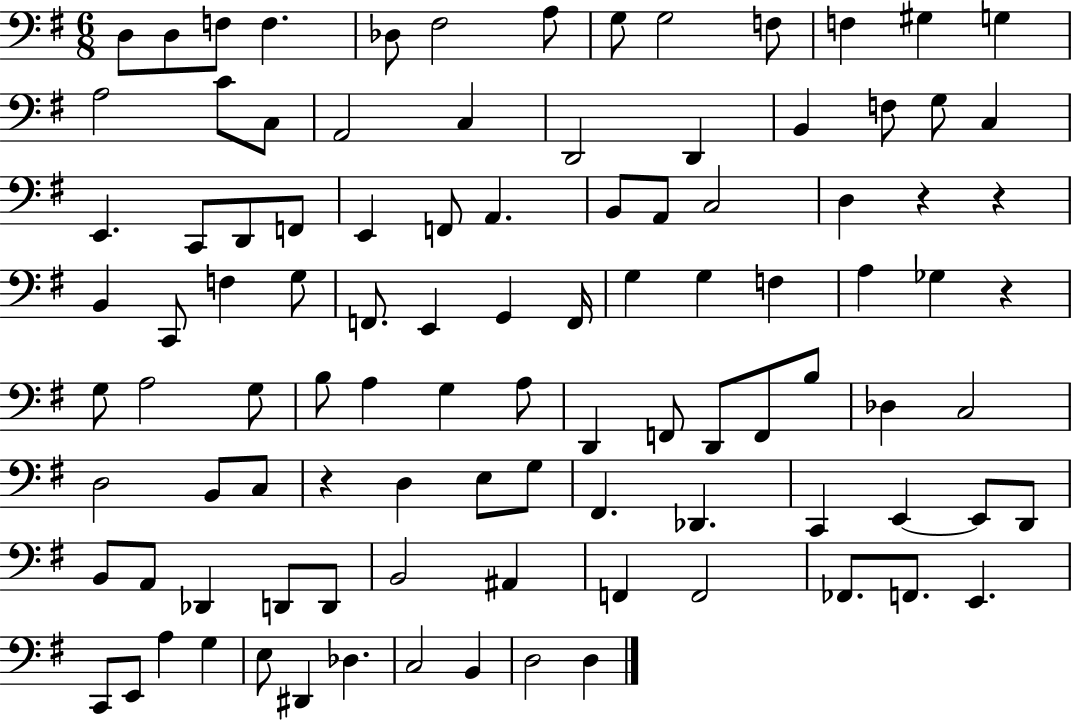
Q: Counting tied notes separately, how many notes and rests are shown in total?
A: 101